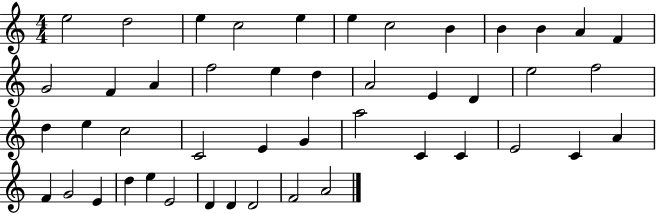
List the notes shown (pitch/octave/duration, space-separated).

E5/h D5/h E5/q C5/h E5/q E5/q C5/h B4/q B4/q B4/q A4/q F4/q G4/h F4/q A4/q F5/h E5/q D5/q A4/h E4/q D4/q E5/h F5/h D5/q E5/q C5/h C4/h E4/q G4/q A5/h C4/q C4/q E4/h C4/q A4/q F4/q G4/h E4/q D5/q E5/q E4/h D4/q D4/q D4/h F4/h A4/h